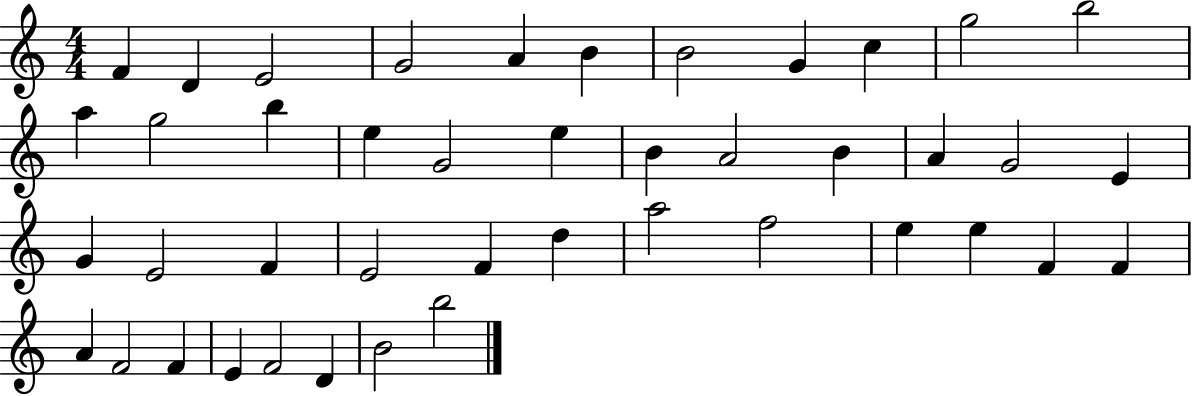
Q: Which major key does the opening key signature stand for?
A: C major